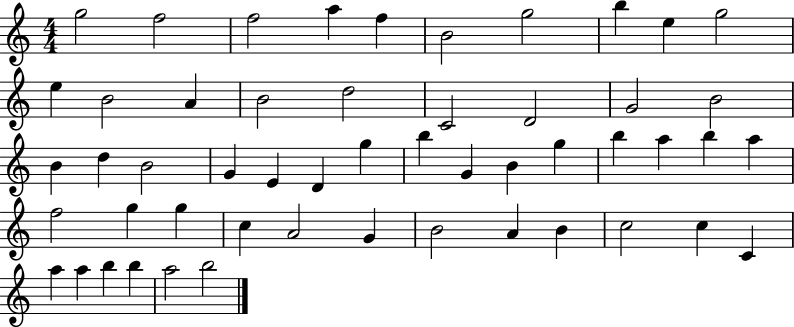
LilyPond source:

{
  \clef treble
  \numericTimeSignature
  \time 4/4
  \key c \major
  g''2 f''2 | f''2 a''4 f''4 | b'2 g''2 | b''4 e''4 g''2 | \break e''4 b'2 a'4 | b'2 d''2 | c'2 d'2 | g'2 b'2 | \break b'4 d''4 b'2 | g'4 e'4 d'4 g''4 | b''4 g'4 b'4 g''4 | b''4 a''4 b''4 a''4 | \break f''2 g''4 g''4 | c''4 a'2 g'4 | b'2 a'4 b'4 | c''2 c''4 c'4 | \break a''4 a''4 b''4 b''4 | a''2 b''2 | \bar "|."
}